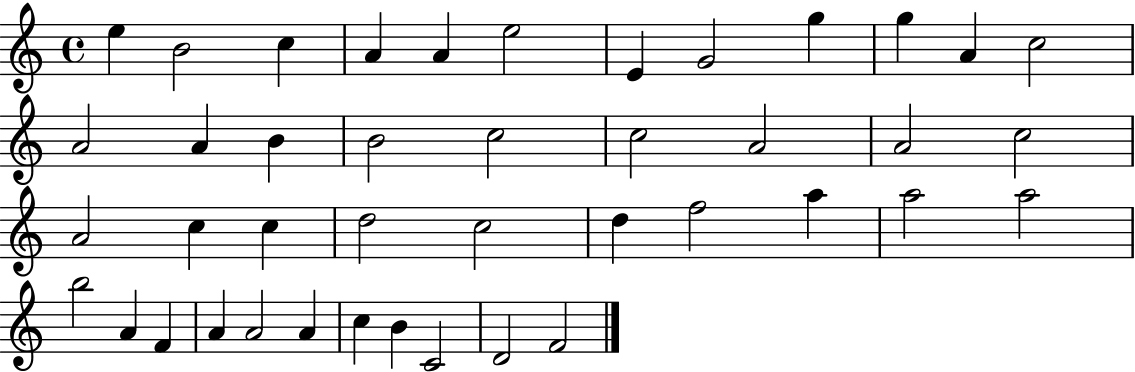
X:1
T:
M:C
L:1/8
K:C
e2 B4 c2 | A2 A2 e4 | E2 G4 g2 | g2 A2 c4 |
A4 A2 B2 | B4 c4 | c4 A4 | A4 c4 |
A4 c2 c2 | d4 c4 | d2 f4 a2 | a4 a4 |
b4 A2 F2 | A2 A4 A2 | c2 B2 C4 | D4 F4 |]